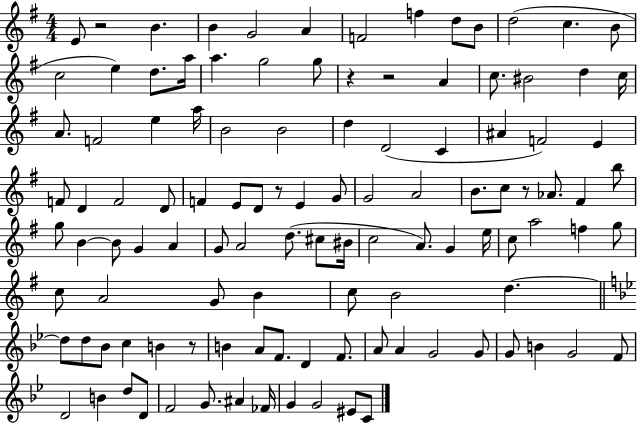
{
  \clef treble
  \numericTimeSignature
  \time 4/4
  \key g \major
  e'8 r2 b'4. | b'4 g'2 a'4 | f'2 f''4 d''8 b'8 | d''2( c''4. b'8 | \break c''2 e''4) d''8. a''16 | a''4. g''2 g''8 | r4 r2 a'4 | c''8. bis'2 d''4 c''16 | \break a'8. f'2 e''4 a''16 | b'2 b'2 | d''4 d'2( c'4 | ais'4 f'2) e'4 | \break f'8 d'4 f'2 d'8 | f'4 e'8 d'8 r8 e'4 g'8 | g'2 a'2 | b'8. c''8 r8 aes'8. fis'4 b''8 | \break g''8 b'4~ b'8 g'4 a'4 | g'8 a'2 d''8.( cis''8 bis'16 | c''2 a'8.) g'4 e''16 | c''8 a''2 f''4 g''8 | \break c''8 a'2 g'8 b'4 | c''8 b'2 d''4.~ | \bar "||" \break \key bes \major d''8 d''8 bes'8 c''4 b'4 r8 | b'4 a'8 f'8. d'4 f'8. | a'8 a'4 g'2 g'8 | g'8 b'4 g'2 f'8 | \break d'2 b'4 d''8 d'8 | f'2 g'8. ais'4 fes'16 | g'4 g'2 eis'8 c'8 | \bar "|."
}